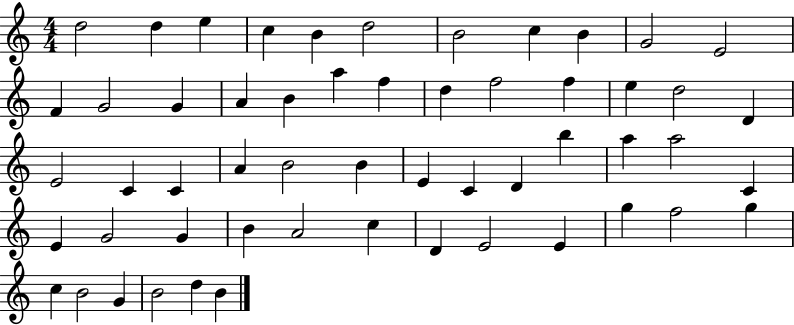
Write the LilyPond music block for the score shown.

{
  \clef treble
  \numericTimeSignature
  \time 4/4
  \key c \major
  d''2 d''4 e''4 | c''4 b'4 d''2 | b'2 c''4 b'4 | g'2 e'2 | \break f'4 g'2 g'4 | a'4 b'4 a''4 f''4 | d''4 f''2 f''4 | e''4 d''2 d'4 | \break e'2 c'4 c'4 | a'4 b'2 b'4 | e'4 c'4 d'4 b''4 | a''4 a''2 c'4 | \break e'4 g'2 g'4 | b'4 a'2 c''4 | d'4 e'2 e'4 | g''4 f''2 g''4 | \break c''4 b'2 g'4 | b'2 d''4 b'4 | \bar "|."
}